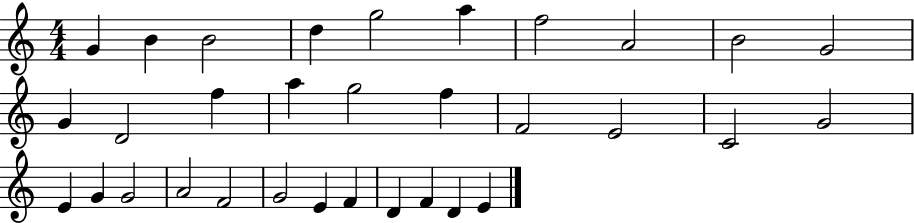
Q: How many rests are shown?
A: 0